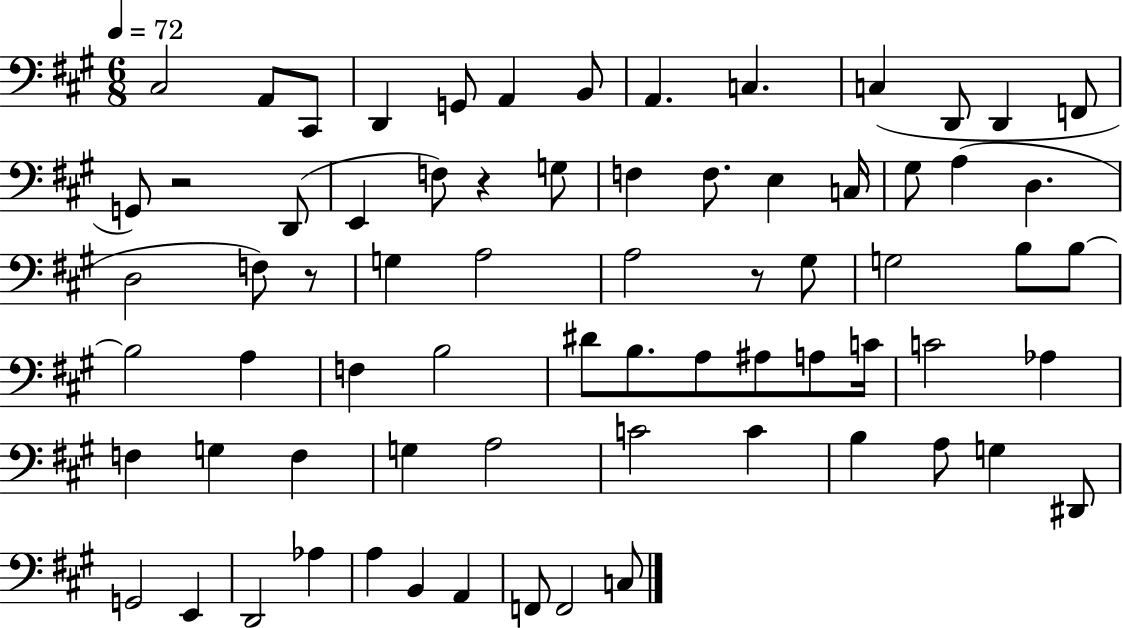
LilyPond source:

{
  \clef bass
  \numericTimeSignature
  \time 6/8
  \key a \major
  \tempo 4 = 72
  cis2 a,8 cis,8 | d,4 g,8 a,4 b,8 | a,4. c4. | c4( d,8 d,4 f,8 | \break g,8) r2 d,8( | e,4 f8) r4 g8 | f4 f8. e4 c16 | gis8 a4( d4. | \break d2 f8) r8 | g4 a2 | a2 r8 gis8 | g2 b8 b8~ | \break b2 a4 | f4 b2 | dis'8 b8. a8 ais8 a8 c'16 | c'2 aes4 | \break f4 g4 f4 | g4 a2 | c'2 c'4 | b4 a8 g4 dis,8 | \break g,2 e,4 | d,2 aes4 | a4 b,4 a,4 | f,8 f,2 c8 | \break \bar "|."
}